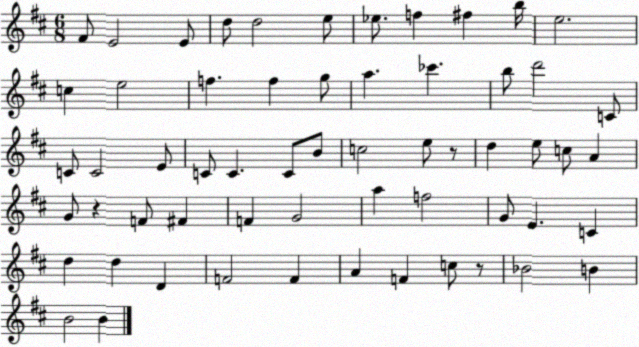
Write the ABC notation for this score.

X:1
T:
M:6/8
L:1/8
K:D
F E4 E | d d4 e | _e3/2 =f2 ^f2 b/2 | e6 |
=c2 e4 | =f3 =f2 g | a3 _c'3 | b d'4 =C |
=C =C4 E | =C =C3 =C B | =c4 e z | d2 e =c A2 |
G z2 =F ^F2 | =F2 G4 | a2 =f4 | G E3 =C2 |
d2 d2 D2 | =F4 =F2 | A2 =F2 =c z | _B4 =B2 |
B4 B2 |]